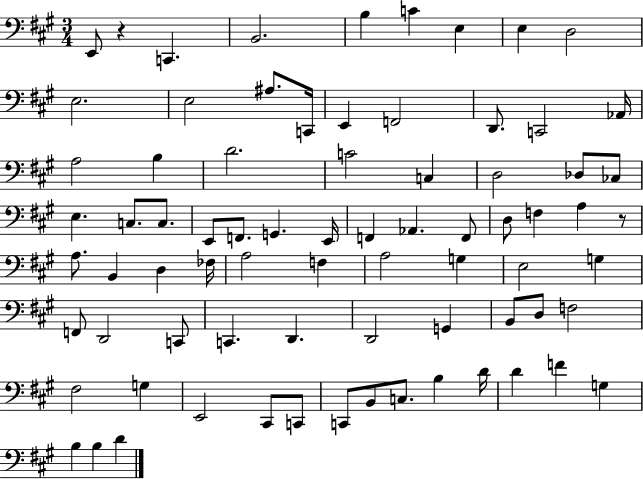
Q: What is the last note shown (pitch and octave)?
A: D4